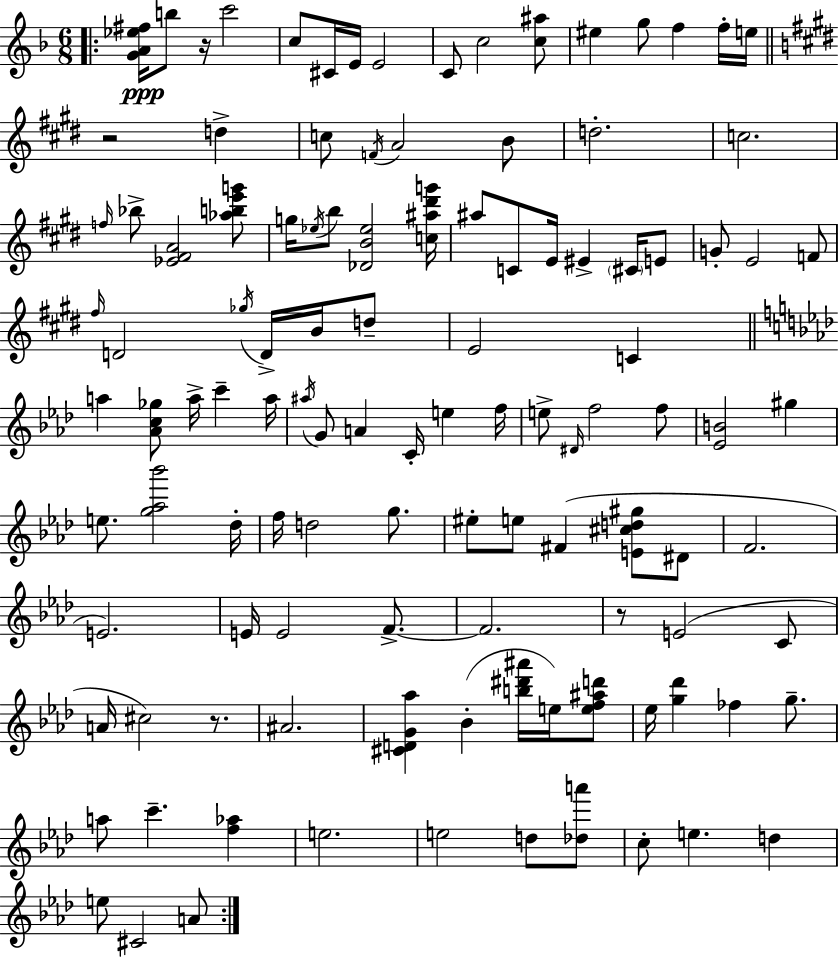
X:1
T:
M:6/8
L:1/8
K:Dm
|: !ppp![GA_e^f]/2 =b z/2 c'4 | c ^C/2 E/2 E4 | C c4 [c^a] | ^e2 g f2 .f/2 =e/2 ||
K:E
z4 !accent!=d2 | =c {/=F/2} A4 B | .=d6 | =c6 |
{=f/2} !accent!_b [_E^FA]4 [_a=b=e'=g'] | =g/2 {/_e/2} b [_DB_e]4 [=c^a^d'=g']/2 | ^a =C E/2 !accent!^E2 ^C/2 =E | .=G E4 =F |
{f/2} =D4 {/_g/2} !accent!=D/2 B/2 !tenuto!=d | E4 =C2 ||
K:Fm
=a2 [_Ac_g] !accent!=a/2 !tenuto!c'2 =a/2 | {/^a/2} G =A2 .C/2 =e2 f/2 | !accent!=e {^D/2} f4 f | [E=B]4 ^g2 |
=e3/2 [gab']4 .d/2 | f/2 =d4 g3/2 | .^e =e (^F2 [=E^c=d^g] ^D | F6 |
=E6) | =E/2 =E4 !accent!F3/2- | F6 | z (=E4 C |
=A/2 ^c4) z3/2 | ^A6 | [^C=DGa]2 (.B2 [=b^d'^a']/2 =e/2) [=ef^a=d'] | e/2 [gd']2 _f2 !tenuto!g3/2 |
=a !tenuto!c'3 [f_a]2 | =e6 | =e4 =d [_d=a'] | .c =e3 =d2 |
=e ^C4 =A :|